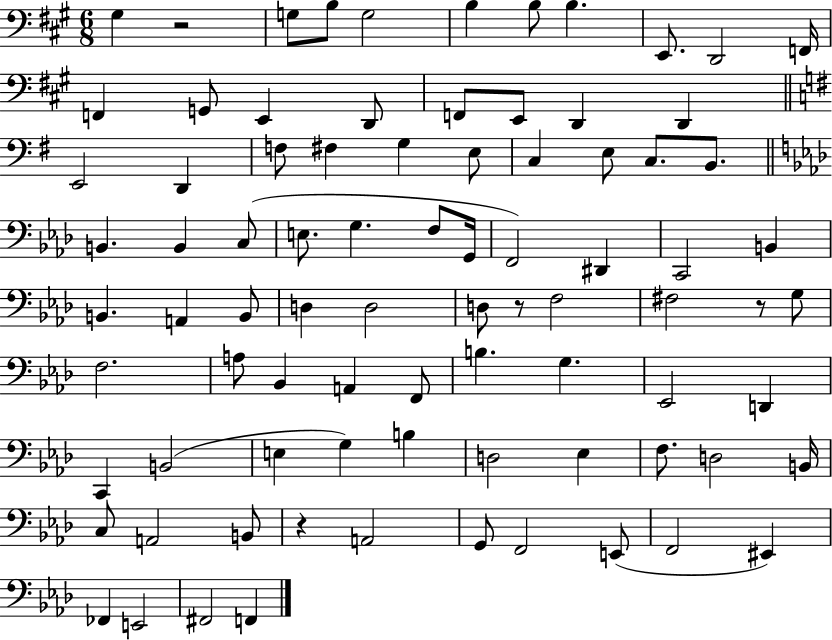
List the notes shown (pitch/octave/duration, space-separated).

G#3/q R/h G3/e B3/e G3/h B3/q B3/e B3/q. E2/e. D2/h F2/s F2/q G2/e E2/q D2/e F2/e E2/e D2/q D2/q E2/h D2/q F3/e F#3/q G3/q E3/e C3/q E3/e C3/e. B2/e. B2/q. B2/q C3/e E3/e. G3/q. F3/e G2/s F2/h D#2/q C2/h B2/q B2/q. A2/q B2/e D3/q D3/h D3/e R/e F3/h F#3/h R/e G3/e F3/h. A3/e Bb2/q A2/q F2/e B3/q. G3/q. Eb2/h D2/q C2/q B2/h E3/q G3/q B3/q D3/h Eb3/q F3/e. D3/h B2/s C3/e A2/h B2/e R/q A2/h G2/e F2/h E2/e F2/h E#2/q Fb2/q E2/h F#2/h F2/q